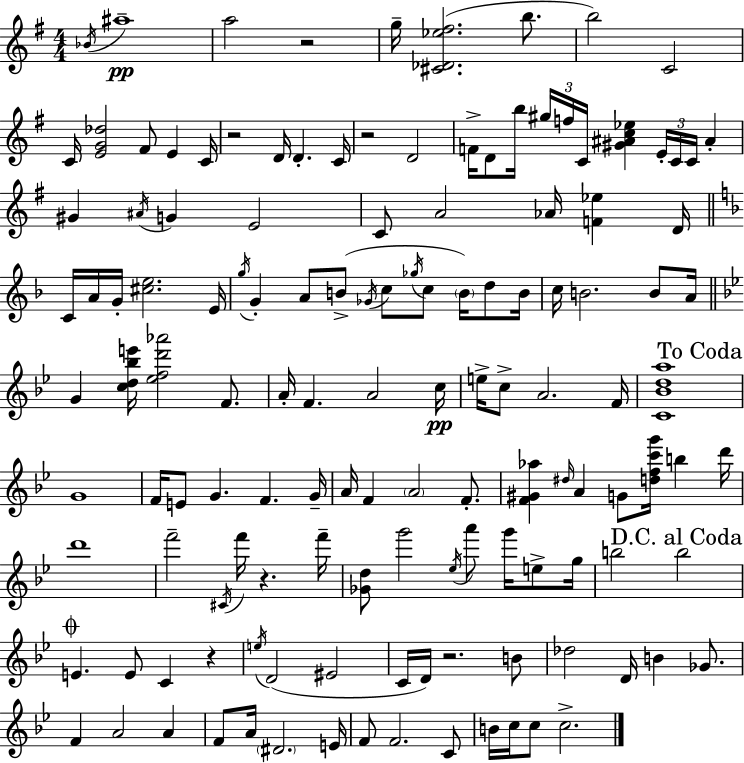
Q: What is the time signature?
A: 4/4